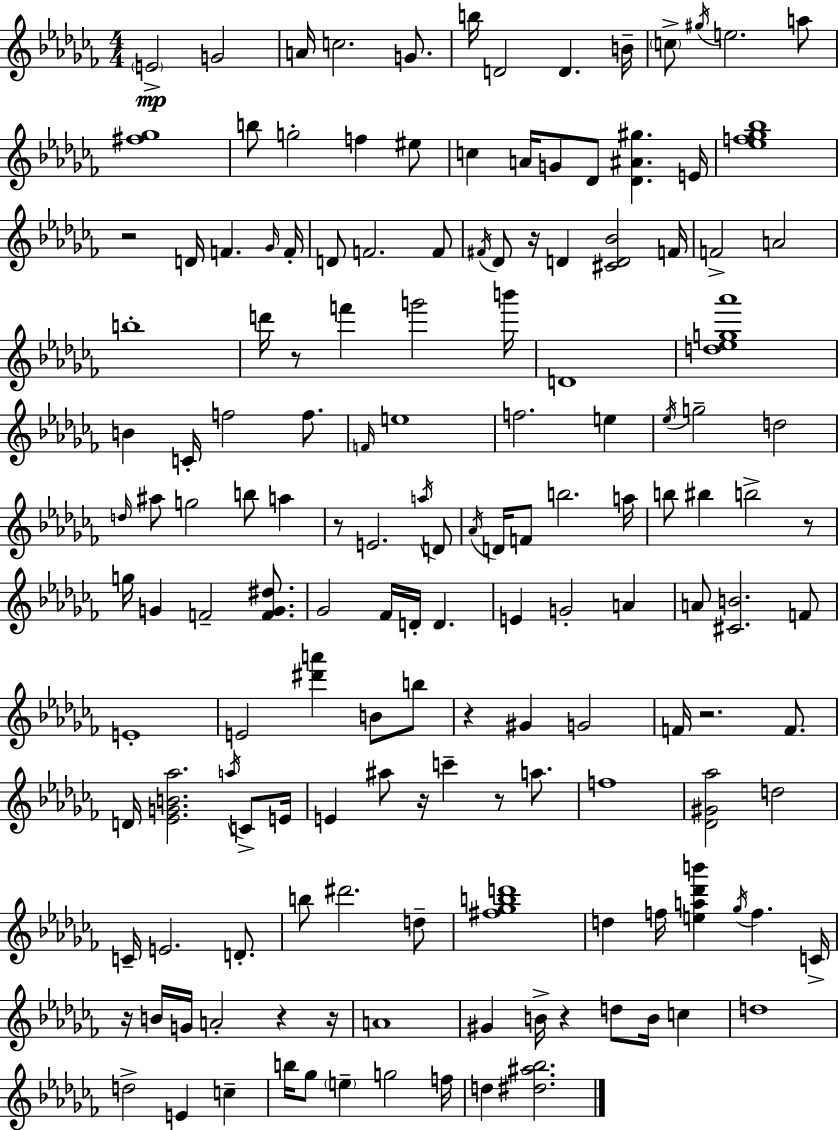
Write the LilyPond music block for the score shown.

{
  \clef treble
  \numericTimeSignature
  \time 4/4
  \key aes \minor
  \parenthesize e'2->\mp g'2 | a'16 c''2. g'8. | b''16 d'2 d'4. b'16-- | \parenthesize c''8-> \acciaccatura { gis''16 } e''2. a''8 | \break <fis'' ges''>1 | b''8 g''2-. f''4 eis''8 | c''4 a'16 g'8 des'8 <des' ais' gis''>4. e'16 | <ees'' f'' ges'' bes''>1 | \break r2 d'16 f'4. \grace { ges'16 } f'16-. | d'8 f'2. f'8 | \acciaccatura { fis'16 } des'8 r16 d'4 <cis' d' bes'>2 f'16 | f'2-> a'2 | \break b''1-. | d'''16 r8 f'''4 g'''2 b'''16 | d'1 | <d'' ees'' g'' aes'''>1 | \break b'4 c'16-. f''2 f''8. | \grace { f'16 } e''1 | f''2. e''4 | \acciaccatura { ees''16 } g''2-- d''2 | \break \grace { d''16 } ais''8 g''2 b''8 a''4 | r8 e'2. \acciaccatura { a''16 } d'8 | \acciaccatura { aes'16 } d'16 f'8 b''2. a''16 | b''8 bis''4 b''2-> r8 | \break g''16 g'4 f'2-- <f' g' dis''>8. | ges'2 fes'16 d'16-. d'4. | e'4 g'2-. a'4 | a'8 <cis' b'>2. f'8 | \break e'1-. | e'2 <dis''' a'''>4 b'8 b''8 | r4 gis'4 g'2 | f'16 r2. f'8. | \break d'16 <ees' g' b' aes''>2. \acciaccatura { a''16 } c'8-> e'16 | e'4 ais''8 r16 c'''4-- r8 a''8. | f''1 | <des' gis' aes''>2 d''2 | \break c'16-- e'2. d'8.-. | b''8 dis'''2. d''8-- | <fis'' ges'' b'' d'''>1 | d''4 f''16 <e'' a'' des''' b'''>4 \acciaccatura { ges''16 } f''4. c'16-> | \break r16 b'16 g'16 a'2-. r4 r16 | a'1 | gis'4 b'16-> r4 d''8 b'16 c''4 | d''1 | \break d''2-> e'4 c''4-- | b''16 ges''8 \parenthesize e''4-- g''2 f''16 | d''4 <dis'' ais'' bes''>2. | \bar "|."
}